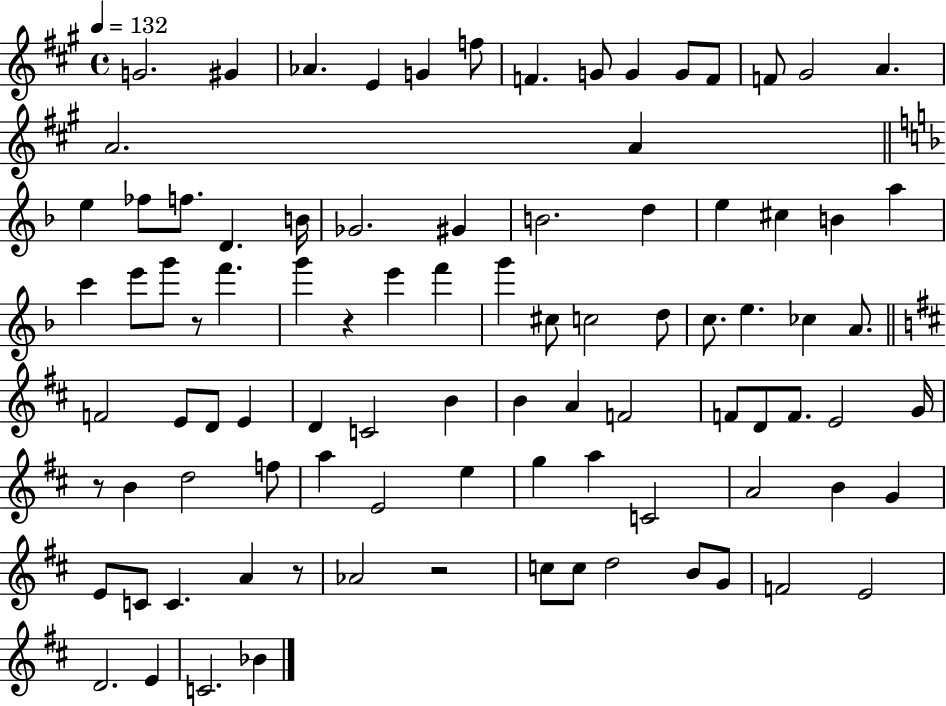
G4/h. G#4/q Ab4/q. E4/q G4/q F5/e F4/q. G4/e G4/q G4/e F4/e F4/e G#4/h A4/q. A4/h. A4/q E5/q Fb5/e F5/e. D4/q. B4/s Gb4/h. G#4/q B4/h. D5/q E5/q C#5/q B4/q A5/q C6/q E6/e G6/e R/e F6/q. G6/q R/q E6/q F6/q G6/q C#5/e C5/h D5/e C5/e. E5/q. Cb5/q A4/e. F4/h E4/e D4/e E4/q D4/q C4/h B4/q B4/q A4/q F4/h F4/e D4/e F4/e. E4/h G4/s R/e B4/q D5/h F5/e A5/q E4/h E5/q G5/q A5/q C4/h A4/h B4/q G4/q E4/e C4/e C4/q. A4/q R/e Ab4/h R/h C5/e C5/e D5/h B4/e G4/e F4/h E4/h D4/h. E4/q C4/h. Bb4/q